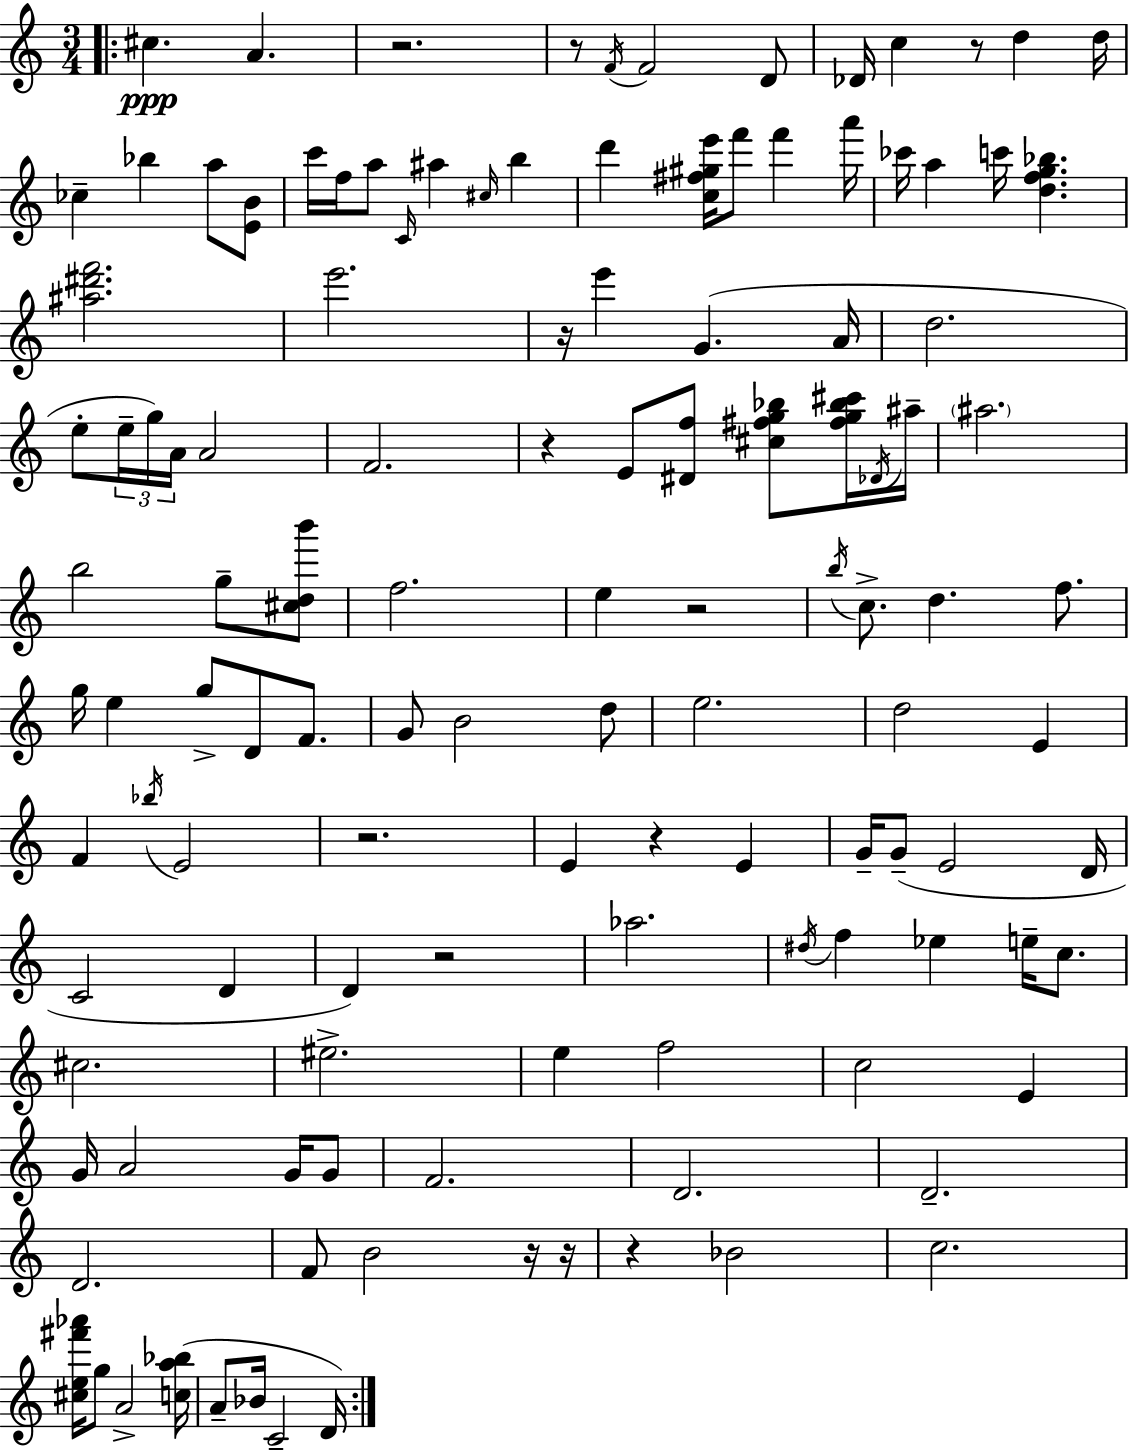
X:1
T:
M:3/4
L:1/8
K:Am
|: !ppp!^c3 A3 | z6 | z {/F/2} F4 D | _D/2 c2 z =d2 =d/2 |
!tenuto!_c2 _b2 a [E=B] | c'/2 f/2 a {C/2} ^a2 {^c/2} b2 | d'2 [c^f^ge']/2 =f' =f'2 a'/2 | _c'/2 a2 =c'/2 [dfg_b]3 |
[^a^d'f']6 | e'6 | z/2 e'2 (G3 A/2 | d6 |
.e (3!tenuto!e/2 g/2) A/2 A4 | F6 | z2 E [^Df] [^c^fg_b] [^fg_b^c']/2 {/_D/2} !tenuto!^a/2 | ^a6 |
b4 !tenuto!g [^cdb'] | f6 | e2 z4 | {/b/2} !accent!c3/2 d3 f3/2 |
g/2 e2 !accent!g D F3/2 | G B4 d | e6 | d4 E2 |
F2 {/_b/2} E4 | z6 | E2 z2 E2 | !tenuto!G/2 (!tenuto!G E4 D/2 |
C4 D2 | D2) z4 | _a6 | {/^d/2} f2 _e2 !tenuto!=e/2 c3/2 |
^c6 | !accent!^e6 | e2 f4 | c4 E2 |
G/2 A4 G/2 G | F6 | D6 | !tenuto!D6 |
D6 | F B4 z/2 z/2 | z2 _B4 | c6 |
[^ce^f'_a']/2 g !accent!=A4 ([=c=a_b]/2 | !tenuto!A _B/2 !tenuto!C4 D/2) :|